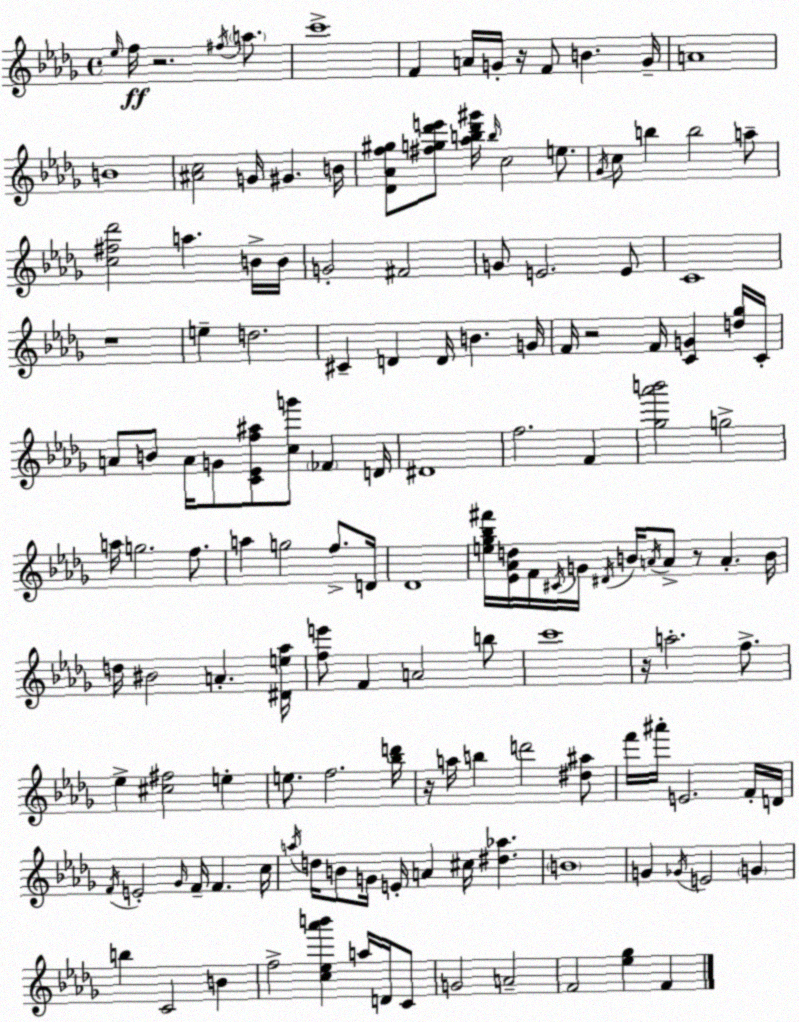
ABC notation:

X:1
T:
M:C
L:1/8
K:Bbm
{e/2} !ff!f/2 z6 {/^f/2} =a3/2 | !accent!c'8 | F2 =A/2 .=G/2 z/2 F =B3 !tenuto!=G/2 | =A8 |
=B8 | [^Ac]4 =G/2 ^G3 =B/2 | [DAf^g] [^f=gd'=e'] [a=bd'^g']/2 {=b/2} c4 =e3/2 | {/G/2} c =b2 =b4 !tenuto!=a |
[c^fd']4 =a3 !accent!=B/2 =B/2 | .=G4 ^F4 | =G =E6 =E | C8 |
z8 | !tenuto!=e2 =d6 | !tenuto!^C2 =D2 =D/2 =B3 =G/2 | F/2 z4 F/2 [C=G]2 [=d_g]/2 .C/2 |
=A =B =A/2 =G [CEf^a] [c=g'] _F2 =D/2 | ^D8 | f6 F2 | [ga'=b']4 !accent!=g4 |
=a/2 =g6 f3/2 | =a2 =g4 !accent!f3/2 =D/2 | D8 | [=egb^f']/2 [_EA=d]/2 =F/2 {/^C/2} =G/2 {/^D/2} =B/2 {/=A/2} !accent!=A z .=A3 =B/2 |
=d/2 ^B4 .=A3 [^D=e_a]/2 | [f=e'] F2 =A4 =b | c'8 | z/2 .=a6 !accent!f3/2 |
!accent!e2 [^c^f]4 .=e2 | =e3/2 f6 [b=d']/2 | z/2 =a/2 =b2 =d'4 [^d^a] | f'/2 .^a'/2 =E6 .F/2 =D/2 |
{/F/2} .=E4 {G/2} !tenuto!F/2 F3 c/2 | {/=a/2} =d/2 =B =G/2 .=E/2 =A2 ^c/2 [^d_a]3 | =B8 | =G2 {/_G/2} =E4 =G2 |
=b2 C4 =B2 | !accent!f4 [cea'=b']2 =a/2 =D/2 C | =G4 !tenuto!=A4 | F4 [eg]2 F2 |]